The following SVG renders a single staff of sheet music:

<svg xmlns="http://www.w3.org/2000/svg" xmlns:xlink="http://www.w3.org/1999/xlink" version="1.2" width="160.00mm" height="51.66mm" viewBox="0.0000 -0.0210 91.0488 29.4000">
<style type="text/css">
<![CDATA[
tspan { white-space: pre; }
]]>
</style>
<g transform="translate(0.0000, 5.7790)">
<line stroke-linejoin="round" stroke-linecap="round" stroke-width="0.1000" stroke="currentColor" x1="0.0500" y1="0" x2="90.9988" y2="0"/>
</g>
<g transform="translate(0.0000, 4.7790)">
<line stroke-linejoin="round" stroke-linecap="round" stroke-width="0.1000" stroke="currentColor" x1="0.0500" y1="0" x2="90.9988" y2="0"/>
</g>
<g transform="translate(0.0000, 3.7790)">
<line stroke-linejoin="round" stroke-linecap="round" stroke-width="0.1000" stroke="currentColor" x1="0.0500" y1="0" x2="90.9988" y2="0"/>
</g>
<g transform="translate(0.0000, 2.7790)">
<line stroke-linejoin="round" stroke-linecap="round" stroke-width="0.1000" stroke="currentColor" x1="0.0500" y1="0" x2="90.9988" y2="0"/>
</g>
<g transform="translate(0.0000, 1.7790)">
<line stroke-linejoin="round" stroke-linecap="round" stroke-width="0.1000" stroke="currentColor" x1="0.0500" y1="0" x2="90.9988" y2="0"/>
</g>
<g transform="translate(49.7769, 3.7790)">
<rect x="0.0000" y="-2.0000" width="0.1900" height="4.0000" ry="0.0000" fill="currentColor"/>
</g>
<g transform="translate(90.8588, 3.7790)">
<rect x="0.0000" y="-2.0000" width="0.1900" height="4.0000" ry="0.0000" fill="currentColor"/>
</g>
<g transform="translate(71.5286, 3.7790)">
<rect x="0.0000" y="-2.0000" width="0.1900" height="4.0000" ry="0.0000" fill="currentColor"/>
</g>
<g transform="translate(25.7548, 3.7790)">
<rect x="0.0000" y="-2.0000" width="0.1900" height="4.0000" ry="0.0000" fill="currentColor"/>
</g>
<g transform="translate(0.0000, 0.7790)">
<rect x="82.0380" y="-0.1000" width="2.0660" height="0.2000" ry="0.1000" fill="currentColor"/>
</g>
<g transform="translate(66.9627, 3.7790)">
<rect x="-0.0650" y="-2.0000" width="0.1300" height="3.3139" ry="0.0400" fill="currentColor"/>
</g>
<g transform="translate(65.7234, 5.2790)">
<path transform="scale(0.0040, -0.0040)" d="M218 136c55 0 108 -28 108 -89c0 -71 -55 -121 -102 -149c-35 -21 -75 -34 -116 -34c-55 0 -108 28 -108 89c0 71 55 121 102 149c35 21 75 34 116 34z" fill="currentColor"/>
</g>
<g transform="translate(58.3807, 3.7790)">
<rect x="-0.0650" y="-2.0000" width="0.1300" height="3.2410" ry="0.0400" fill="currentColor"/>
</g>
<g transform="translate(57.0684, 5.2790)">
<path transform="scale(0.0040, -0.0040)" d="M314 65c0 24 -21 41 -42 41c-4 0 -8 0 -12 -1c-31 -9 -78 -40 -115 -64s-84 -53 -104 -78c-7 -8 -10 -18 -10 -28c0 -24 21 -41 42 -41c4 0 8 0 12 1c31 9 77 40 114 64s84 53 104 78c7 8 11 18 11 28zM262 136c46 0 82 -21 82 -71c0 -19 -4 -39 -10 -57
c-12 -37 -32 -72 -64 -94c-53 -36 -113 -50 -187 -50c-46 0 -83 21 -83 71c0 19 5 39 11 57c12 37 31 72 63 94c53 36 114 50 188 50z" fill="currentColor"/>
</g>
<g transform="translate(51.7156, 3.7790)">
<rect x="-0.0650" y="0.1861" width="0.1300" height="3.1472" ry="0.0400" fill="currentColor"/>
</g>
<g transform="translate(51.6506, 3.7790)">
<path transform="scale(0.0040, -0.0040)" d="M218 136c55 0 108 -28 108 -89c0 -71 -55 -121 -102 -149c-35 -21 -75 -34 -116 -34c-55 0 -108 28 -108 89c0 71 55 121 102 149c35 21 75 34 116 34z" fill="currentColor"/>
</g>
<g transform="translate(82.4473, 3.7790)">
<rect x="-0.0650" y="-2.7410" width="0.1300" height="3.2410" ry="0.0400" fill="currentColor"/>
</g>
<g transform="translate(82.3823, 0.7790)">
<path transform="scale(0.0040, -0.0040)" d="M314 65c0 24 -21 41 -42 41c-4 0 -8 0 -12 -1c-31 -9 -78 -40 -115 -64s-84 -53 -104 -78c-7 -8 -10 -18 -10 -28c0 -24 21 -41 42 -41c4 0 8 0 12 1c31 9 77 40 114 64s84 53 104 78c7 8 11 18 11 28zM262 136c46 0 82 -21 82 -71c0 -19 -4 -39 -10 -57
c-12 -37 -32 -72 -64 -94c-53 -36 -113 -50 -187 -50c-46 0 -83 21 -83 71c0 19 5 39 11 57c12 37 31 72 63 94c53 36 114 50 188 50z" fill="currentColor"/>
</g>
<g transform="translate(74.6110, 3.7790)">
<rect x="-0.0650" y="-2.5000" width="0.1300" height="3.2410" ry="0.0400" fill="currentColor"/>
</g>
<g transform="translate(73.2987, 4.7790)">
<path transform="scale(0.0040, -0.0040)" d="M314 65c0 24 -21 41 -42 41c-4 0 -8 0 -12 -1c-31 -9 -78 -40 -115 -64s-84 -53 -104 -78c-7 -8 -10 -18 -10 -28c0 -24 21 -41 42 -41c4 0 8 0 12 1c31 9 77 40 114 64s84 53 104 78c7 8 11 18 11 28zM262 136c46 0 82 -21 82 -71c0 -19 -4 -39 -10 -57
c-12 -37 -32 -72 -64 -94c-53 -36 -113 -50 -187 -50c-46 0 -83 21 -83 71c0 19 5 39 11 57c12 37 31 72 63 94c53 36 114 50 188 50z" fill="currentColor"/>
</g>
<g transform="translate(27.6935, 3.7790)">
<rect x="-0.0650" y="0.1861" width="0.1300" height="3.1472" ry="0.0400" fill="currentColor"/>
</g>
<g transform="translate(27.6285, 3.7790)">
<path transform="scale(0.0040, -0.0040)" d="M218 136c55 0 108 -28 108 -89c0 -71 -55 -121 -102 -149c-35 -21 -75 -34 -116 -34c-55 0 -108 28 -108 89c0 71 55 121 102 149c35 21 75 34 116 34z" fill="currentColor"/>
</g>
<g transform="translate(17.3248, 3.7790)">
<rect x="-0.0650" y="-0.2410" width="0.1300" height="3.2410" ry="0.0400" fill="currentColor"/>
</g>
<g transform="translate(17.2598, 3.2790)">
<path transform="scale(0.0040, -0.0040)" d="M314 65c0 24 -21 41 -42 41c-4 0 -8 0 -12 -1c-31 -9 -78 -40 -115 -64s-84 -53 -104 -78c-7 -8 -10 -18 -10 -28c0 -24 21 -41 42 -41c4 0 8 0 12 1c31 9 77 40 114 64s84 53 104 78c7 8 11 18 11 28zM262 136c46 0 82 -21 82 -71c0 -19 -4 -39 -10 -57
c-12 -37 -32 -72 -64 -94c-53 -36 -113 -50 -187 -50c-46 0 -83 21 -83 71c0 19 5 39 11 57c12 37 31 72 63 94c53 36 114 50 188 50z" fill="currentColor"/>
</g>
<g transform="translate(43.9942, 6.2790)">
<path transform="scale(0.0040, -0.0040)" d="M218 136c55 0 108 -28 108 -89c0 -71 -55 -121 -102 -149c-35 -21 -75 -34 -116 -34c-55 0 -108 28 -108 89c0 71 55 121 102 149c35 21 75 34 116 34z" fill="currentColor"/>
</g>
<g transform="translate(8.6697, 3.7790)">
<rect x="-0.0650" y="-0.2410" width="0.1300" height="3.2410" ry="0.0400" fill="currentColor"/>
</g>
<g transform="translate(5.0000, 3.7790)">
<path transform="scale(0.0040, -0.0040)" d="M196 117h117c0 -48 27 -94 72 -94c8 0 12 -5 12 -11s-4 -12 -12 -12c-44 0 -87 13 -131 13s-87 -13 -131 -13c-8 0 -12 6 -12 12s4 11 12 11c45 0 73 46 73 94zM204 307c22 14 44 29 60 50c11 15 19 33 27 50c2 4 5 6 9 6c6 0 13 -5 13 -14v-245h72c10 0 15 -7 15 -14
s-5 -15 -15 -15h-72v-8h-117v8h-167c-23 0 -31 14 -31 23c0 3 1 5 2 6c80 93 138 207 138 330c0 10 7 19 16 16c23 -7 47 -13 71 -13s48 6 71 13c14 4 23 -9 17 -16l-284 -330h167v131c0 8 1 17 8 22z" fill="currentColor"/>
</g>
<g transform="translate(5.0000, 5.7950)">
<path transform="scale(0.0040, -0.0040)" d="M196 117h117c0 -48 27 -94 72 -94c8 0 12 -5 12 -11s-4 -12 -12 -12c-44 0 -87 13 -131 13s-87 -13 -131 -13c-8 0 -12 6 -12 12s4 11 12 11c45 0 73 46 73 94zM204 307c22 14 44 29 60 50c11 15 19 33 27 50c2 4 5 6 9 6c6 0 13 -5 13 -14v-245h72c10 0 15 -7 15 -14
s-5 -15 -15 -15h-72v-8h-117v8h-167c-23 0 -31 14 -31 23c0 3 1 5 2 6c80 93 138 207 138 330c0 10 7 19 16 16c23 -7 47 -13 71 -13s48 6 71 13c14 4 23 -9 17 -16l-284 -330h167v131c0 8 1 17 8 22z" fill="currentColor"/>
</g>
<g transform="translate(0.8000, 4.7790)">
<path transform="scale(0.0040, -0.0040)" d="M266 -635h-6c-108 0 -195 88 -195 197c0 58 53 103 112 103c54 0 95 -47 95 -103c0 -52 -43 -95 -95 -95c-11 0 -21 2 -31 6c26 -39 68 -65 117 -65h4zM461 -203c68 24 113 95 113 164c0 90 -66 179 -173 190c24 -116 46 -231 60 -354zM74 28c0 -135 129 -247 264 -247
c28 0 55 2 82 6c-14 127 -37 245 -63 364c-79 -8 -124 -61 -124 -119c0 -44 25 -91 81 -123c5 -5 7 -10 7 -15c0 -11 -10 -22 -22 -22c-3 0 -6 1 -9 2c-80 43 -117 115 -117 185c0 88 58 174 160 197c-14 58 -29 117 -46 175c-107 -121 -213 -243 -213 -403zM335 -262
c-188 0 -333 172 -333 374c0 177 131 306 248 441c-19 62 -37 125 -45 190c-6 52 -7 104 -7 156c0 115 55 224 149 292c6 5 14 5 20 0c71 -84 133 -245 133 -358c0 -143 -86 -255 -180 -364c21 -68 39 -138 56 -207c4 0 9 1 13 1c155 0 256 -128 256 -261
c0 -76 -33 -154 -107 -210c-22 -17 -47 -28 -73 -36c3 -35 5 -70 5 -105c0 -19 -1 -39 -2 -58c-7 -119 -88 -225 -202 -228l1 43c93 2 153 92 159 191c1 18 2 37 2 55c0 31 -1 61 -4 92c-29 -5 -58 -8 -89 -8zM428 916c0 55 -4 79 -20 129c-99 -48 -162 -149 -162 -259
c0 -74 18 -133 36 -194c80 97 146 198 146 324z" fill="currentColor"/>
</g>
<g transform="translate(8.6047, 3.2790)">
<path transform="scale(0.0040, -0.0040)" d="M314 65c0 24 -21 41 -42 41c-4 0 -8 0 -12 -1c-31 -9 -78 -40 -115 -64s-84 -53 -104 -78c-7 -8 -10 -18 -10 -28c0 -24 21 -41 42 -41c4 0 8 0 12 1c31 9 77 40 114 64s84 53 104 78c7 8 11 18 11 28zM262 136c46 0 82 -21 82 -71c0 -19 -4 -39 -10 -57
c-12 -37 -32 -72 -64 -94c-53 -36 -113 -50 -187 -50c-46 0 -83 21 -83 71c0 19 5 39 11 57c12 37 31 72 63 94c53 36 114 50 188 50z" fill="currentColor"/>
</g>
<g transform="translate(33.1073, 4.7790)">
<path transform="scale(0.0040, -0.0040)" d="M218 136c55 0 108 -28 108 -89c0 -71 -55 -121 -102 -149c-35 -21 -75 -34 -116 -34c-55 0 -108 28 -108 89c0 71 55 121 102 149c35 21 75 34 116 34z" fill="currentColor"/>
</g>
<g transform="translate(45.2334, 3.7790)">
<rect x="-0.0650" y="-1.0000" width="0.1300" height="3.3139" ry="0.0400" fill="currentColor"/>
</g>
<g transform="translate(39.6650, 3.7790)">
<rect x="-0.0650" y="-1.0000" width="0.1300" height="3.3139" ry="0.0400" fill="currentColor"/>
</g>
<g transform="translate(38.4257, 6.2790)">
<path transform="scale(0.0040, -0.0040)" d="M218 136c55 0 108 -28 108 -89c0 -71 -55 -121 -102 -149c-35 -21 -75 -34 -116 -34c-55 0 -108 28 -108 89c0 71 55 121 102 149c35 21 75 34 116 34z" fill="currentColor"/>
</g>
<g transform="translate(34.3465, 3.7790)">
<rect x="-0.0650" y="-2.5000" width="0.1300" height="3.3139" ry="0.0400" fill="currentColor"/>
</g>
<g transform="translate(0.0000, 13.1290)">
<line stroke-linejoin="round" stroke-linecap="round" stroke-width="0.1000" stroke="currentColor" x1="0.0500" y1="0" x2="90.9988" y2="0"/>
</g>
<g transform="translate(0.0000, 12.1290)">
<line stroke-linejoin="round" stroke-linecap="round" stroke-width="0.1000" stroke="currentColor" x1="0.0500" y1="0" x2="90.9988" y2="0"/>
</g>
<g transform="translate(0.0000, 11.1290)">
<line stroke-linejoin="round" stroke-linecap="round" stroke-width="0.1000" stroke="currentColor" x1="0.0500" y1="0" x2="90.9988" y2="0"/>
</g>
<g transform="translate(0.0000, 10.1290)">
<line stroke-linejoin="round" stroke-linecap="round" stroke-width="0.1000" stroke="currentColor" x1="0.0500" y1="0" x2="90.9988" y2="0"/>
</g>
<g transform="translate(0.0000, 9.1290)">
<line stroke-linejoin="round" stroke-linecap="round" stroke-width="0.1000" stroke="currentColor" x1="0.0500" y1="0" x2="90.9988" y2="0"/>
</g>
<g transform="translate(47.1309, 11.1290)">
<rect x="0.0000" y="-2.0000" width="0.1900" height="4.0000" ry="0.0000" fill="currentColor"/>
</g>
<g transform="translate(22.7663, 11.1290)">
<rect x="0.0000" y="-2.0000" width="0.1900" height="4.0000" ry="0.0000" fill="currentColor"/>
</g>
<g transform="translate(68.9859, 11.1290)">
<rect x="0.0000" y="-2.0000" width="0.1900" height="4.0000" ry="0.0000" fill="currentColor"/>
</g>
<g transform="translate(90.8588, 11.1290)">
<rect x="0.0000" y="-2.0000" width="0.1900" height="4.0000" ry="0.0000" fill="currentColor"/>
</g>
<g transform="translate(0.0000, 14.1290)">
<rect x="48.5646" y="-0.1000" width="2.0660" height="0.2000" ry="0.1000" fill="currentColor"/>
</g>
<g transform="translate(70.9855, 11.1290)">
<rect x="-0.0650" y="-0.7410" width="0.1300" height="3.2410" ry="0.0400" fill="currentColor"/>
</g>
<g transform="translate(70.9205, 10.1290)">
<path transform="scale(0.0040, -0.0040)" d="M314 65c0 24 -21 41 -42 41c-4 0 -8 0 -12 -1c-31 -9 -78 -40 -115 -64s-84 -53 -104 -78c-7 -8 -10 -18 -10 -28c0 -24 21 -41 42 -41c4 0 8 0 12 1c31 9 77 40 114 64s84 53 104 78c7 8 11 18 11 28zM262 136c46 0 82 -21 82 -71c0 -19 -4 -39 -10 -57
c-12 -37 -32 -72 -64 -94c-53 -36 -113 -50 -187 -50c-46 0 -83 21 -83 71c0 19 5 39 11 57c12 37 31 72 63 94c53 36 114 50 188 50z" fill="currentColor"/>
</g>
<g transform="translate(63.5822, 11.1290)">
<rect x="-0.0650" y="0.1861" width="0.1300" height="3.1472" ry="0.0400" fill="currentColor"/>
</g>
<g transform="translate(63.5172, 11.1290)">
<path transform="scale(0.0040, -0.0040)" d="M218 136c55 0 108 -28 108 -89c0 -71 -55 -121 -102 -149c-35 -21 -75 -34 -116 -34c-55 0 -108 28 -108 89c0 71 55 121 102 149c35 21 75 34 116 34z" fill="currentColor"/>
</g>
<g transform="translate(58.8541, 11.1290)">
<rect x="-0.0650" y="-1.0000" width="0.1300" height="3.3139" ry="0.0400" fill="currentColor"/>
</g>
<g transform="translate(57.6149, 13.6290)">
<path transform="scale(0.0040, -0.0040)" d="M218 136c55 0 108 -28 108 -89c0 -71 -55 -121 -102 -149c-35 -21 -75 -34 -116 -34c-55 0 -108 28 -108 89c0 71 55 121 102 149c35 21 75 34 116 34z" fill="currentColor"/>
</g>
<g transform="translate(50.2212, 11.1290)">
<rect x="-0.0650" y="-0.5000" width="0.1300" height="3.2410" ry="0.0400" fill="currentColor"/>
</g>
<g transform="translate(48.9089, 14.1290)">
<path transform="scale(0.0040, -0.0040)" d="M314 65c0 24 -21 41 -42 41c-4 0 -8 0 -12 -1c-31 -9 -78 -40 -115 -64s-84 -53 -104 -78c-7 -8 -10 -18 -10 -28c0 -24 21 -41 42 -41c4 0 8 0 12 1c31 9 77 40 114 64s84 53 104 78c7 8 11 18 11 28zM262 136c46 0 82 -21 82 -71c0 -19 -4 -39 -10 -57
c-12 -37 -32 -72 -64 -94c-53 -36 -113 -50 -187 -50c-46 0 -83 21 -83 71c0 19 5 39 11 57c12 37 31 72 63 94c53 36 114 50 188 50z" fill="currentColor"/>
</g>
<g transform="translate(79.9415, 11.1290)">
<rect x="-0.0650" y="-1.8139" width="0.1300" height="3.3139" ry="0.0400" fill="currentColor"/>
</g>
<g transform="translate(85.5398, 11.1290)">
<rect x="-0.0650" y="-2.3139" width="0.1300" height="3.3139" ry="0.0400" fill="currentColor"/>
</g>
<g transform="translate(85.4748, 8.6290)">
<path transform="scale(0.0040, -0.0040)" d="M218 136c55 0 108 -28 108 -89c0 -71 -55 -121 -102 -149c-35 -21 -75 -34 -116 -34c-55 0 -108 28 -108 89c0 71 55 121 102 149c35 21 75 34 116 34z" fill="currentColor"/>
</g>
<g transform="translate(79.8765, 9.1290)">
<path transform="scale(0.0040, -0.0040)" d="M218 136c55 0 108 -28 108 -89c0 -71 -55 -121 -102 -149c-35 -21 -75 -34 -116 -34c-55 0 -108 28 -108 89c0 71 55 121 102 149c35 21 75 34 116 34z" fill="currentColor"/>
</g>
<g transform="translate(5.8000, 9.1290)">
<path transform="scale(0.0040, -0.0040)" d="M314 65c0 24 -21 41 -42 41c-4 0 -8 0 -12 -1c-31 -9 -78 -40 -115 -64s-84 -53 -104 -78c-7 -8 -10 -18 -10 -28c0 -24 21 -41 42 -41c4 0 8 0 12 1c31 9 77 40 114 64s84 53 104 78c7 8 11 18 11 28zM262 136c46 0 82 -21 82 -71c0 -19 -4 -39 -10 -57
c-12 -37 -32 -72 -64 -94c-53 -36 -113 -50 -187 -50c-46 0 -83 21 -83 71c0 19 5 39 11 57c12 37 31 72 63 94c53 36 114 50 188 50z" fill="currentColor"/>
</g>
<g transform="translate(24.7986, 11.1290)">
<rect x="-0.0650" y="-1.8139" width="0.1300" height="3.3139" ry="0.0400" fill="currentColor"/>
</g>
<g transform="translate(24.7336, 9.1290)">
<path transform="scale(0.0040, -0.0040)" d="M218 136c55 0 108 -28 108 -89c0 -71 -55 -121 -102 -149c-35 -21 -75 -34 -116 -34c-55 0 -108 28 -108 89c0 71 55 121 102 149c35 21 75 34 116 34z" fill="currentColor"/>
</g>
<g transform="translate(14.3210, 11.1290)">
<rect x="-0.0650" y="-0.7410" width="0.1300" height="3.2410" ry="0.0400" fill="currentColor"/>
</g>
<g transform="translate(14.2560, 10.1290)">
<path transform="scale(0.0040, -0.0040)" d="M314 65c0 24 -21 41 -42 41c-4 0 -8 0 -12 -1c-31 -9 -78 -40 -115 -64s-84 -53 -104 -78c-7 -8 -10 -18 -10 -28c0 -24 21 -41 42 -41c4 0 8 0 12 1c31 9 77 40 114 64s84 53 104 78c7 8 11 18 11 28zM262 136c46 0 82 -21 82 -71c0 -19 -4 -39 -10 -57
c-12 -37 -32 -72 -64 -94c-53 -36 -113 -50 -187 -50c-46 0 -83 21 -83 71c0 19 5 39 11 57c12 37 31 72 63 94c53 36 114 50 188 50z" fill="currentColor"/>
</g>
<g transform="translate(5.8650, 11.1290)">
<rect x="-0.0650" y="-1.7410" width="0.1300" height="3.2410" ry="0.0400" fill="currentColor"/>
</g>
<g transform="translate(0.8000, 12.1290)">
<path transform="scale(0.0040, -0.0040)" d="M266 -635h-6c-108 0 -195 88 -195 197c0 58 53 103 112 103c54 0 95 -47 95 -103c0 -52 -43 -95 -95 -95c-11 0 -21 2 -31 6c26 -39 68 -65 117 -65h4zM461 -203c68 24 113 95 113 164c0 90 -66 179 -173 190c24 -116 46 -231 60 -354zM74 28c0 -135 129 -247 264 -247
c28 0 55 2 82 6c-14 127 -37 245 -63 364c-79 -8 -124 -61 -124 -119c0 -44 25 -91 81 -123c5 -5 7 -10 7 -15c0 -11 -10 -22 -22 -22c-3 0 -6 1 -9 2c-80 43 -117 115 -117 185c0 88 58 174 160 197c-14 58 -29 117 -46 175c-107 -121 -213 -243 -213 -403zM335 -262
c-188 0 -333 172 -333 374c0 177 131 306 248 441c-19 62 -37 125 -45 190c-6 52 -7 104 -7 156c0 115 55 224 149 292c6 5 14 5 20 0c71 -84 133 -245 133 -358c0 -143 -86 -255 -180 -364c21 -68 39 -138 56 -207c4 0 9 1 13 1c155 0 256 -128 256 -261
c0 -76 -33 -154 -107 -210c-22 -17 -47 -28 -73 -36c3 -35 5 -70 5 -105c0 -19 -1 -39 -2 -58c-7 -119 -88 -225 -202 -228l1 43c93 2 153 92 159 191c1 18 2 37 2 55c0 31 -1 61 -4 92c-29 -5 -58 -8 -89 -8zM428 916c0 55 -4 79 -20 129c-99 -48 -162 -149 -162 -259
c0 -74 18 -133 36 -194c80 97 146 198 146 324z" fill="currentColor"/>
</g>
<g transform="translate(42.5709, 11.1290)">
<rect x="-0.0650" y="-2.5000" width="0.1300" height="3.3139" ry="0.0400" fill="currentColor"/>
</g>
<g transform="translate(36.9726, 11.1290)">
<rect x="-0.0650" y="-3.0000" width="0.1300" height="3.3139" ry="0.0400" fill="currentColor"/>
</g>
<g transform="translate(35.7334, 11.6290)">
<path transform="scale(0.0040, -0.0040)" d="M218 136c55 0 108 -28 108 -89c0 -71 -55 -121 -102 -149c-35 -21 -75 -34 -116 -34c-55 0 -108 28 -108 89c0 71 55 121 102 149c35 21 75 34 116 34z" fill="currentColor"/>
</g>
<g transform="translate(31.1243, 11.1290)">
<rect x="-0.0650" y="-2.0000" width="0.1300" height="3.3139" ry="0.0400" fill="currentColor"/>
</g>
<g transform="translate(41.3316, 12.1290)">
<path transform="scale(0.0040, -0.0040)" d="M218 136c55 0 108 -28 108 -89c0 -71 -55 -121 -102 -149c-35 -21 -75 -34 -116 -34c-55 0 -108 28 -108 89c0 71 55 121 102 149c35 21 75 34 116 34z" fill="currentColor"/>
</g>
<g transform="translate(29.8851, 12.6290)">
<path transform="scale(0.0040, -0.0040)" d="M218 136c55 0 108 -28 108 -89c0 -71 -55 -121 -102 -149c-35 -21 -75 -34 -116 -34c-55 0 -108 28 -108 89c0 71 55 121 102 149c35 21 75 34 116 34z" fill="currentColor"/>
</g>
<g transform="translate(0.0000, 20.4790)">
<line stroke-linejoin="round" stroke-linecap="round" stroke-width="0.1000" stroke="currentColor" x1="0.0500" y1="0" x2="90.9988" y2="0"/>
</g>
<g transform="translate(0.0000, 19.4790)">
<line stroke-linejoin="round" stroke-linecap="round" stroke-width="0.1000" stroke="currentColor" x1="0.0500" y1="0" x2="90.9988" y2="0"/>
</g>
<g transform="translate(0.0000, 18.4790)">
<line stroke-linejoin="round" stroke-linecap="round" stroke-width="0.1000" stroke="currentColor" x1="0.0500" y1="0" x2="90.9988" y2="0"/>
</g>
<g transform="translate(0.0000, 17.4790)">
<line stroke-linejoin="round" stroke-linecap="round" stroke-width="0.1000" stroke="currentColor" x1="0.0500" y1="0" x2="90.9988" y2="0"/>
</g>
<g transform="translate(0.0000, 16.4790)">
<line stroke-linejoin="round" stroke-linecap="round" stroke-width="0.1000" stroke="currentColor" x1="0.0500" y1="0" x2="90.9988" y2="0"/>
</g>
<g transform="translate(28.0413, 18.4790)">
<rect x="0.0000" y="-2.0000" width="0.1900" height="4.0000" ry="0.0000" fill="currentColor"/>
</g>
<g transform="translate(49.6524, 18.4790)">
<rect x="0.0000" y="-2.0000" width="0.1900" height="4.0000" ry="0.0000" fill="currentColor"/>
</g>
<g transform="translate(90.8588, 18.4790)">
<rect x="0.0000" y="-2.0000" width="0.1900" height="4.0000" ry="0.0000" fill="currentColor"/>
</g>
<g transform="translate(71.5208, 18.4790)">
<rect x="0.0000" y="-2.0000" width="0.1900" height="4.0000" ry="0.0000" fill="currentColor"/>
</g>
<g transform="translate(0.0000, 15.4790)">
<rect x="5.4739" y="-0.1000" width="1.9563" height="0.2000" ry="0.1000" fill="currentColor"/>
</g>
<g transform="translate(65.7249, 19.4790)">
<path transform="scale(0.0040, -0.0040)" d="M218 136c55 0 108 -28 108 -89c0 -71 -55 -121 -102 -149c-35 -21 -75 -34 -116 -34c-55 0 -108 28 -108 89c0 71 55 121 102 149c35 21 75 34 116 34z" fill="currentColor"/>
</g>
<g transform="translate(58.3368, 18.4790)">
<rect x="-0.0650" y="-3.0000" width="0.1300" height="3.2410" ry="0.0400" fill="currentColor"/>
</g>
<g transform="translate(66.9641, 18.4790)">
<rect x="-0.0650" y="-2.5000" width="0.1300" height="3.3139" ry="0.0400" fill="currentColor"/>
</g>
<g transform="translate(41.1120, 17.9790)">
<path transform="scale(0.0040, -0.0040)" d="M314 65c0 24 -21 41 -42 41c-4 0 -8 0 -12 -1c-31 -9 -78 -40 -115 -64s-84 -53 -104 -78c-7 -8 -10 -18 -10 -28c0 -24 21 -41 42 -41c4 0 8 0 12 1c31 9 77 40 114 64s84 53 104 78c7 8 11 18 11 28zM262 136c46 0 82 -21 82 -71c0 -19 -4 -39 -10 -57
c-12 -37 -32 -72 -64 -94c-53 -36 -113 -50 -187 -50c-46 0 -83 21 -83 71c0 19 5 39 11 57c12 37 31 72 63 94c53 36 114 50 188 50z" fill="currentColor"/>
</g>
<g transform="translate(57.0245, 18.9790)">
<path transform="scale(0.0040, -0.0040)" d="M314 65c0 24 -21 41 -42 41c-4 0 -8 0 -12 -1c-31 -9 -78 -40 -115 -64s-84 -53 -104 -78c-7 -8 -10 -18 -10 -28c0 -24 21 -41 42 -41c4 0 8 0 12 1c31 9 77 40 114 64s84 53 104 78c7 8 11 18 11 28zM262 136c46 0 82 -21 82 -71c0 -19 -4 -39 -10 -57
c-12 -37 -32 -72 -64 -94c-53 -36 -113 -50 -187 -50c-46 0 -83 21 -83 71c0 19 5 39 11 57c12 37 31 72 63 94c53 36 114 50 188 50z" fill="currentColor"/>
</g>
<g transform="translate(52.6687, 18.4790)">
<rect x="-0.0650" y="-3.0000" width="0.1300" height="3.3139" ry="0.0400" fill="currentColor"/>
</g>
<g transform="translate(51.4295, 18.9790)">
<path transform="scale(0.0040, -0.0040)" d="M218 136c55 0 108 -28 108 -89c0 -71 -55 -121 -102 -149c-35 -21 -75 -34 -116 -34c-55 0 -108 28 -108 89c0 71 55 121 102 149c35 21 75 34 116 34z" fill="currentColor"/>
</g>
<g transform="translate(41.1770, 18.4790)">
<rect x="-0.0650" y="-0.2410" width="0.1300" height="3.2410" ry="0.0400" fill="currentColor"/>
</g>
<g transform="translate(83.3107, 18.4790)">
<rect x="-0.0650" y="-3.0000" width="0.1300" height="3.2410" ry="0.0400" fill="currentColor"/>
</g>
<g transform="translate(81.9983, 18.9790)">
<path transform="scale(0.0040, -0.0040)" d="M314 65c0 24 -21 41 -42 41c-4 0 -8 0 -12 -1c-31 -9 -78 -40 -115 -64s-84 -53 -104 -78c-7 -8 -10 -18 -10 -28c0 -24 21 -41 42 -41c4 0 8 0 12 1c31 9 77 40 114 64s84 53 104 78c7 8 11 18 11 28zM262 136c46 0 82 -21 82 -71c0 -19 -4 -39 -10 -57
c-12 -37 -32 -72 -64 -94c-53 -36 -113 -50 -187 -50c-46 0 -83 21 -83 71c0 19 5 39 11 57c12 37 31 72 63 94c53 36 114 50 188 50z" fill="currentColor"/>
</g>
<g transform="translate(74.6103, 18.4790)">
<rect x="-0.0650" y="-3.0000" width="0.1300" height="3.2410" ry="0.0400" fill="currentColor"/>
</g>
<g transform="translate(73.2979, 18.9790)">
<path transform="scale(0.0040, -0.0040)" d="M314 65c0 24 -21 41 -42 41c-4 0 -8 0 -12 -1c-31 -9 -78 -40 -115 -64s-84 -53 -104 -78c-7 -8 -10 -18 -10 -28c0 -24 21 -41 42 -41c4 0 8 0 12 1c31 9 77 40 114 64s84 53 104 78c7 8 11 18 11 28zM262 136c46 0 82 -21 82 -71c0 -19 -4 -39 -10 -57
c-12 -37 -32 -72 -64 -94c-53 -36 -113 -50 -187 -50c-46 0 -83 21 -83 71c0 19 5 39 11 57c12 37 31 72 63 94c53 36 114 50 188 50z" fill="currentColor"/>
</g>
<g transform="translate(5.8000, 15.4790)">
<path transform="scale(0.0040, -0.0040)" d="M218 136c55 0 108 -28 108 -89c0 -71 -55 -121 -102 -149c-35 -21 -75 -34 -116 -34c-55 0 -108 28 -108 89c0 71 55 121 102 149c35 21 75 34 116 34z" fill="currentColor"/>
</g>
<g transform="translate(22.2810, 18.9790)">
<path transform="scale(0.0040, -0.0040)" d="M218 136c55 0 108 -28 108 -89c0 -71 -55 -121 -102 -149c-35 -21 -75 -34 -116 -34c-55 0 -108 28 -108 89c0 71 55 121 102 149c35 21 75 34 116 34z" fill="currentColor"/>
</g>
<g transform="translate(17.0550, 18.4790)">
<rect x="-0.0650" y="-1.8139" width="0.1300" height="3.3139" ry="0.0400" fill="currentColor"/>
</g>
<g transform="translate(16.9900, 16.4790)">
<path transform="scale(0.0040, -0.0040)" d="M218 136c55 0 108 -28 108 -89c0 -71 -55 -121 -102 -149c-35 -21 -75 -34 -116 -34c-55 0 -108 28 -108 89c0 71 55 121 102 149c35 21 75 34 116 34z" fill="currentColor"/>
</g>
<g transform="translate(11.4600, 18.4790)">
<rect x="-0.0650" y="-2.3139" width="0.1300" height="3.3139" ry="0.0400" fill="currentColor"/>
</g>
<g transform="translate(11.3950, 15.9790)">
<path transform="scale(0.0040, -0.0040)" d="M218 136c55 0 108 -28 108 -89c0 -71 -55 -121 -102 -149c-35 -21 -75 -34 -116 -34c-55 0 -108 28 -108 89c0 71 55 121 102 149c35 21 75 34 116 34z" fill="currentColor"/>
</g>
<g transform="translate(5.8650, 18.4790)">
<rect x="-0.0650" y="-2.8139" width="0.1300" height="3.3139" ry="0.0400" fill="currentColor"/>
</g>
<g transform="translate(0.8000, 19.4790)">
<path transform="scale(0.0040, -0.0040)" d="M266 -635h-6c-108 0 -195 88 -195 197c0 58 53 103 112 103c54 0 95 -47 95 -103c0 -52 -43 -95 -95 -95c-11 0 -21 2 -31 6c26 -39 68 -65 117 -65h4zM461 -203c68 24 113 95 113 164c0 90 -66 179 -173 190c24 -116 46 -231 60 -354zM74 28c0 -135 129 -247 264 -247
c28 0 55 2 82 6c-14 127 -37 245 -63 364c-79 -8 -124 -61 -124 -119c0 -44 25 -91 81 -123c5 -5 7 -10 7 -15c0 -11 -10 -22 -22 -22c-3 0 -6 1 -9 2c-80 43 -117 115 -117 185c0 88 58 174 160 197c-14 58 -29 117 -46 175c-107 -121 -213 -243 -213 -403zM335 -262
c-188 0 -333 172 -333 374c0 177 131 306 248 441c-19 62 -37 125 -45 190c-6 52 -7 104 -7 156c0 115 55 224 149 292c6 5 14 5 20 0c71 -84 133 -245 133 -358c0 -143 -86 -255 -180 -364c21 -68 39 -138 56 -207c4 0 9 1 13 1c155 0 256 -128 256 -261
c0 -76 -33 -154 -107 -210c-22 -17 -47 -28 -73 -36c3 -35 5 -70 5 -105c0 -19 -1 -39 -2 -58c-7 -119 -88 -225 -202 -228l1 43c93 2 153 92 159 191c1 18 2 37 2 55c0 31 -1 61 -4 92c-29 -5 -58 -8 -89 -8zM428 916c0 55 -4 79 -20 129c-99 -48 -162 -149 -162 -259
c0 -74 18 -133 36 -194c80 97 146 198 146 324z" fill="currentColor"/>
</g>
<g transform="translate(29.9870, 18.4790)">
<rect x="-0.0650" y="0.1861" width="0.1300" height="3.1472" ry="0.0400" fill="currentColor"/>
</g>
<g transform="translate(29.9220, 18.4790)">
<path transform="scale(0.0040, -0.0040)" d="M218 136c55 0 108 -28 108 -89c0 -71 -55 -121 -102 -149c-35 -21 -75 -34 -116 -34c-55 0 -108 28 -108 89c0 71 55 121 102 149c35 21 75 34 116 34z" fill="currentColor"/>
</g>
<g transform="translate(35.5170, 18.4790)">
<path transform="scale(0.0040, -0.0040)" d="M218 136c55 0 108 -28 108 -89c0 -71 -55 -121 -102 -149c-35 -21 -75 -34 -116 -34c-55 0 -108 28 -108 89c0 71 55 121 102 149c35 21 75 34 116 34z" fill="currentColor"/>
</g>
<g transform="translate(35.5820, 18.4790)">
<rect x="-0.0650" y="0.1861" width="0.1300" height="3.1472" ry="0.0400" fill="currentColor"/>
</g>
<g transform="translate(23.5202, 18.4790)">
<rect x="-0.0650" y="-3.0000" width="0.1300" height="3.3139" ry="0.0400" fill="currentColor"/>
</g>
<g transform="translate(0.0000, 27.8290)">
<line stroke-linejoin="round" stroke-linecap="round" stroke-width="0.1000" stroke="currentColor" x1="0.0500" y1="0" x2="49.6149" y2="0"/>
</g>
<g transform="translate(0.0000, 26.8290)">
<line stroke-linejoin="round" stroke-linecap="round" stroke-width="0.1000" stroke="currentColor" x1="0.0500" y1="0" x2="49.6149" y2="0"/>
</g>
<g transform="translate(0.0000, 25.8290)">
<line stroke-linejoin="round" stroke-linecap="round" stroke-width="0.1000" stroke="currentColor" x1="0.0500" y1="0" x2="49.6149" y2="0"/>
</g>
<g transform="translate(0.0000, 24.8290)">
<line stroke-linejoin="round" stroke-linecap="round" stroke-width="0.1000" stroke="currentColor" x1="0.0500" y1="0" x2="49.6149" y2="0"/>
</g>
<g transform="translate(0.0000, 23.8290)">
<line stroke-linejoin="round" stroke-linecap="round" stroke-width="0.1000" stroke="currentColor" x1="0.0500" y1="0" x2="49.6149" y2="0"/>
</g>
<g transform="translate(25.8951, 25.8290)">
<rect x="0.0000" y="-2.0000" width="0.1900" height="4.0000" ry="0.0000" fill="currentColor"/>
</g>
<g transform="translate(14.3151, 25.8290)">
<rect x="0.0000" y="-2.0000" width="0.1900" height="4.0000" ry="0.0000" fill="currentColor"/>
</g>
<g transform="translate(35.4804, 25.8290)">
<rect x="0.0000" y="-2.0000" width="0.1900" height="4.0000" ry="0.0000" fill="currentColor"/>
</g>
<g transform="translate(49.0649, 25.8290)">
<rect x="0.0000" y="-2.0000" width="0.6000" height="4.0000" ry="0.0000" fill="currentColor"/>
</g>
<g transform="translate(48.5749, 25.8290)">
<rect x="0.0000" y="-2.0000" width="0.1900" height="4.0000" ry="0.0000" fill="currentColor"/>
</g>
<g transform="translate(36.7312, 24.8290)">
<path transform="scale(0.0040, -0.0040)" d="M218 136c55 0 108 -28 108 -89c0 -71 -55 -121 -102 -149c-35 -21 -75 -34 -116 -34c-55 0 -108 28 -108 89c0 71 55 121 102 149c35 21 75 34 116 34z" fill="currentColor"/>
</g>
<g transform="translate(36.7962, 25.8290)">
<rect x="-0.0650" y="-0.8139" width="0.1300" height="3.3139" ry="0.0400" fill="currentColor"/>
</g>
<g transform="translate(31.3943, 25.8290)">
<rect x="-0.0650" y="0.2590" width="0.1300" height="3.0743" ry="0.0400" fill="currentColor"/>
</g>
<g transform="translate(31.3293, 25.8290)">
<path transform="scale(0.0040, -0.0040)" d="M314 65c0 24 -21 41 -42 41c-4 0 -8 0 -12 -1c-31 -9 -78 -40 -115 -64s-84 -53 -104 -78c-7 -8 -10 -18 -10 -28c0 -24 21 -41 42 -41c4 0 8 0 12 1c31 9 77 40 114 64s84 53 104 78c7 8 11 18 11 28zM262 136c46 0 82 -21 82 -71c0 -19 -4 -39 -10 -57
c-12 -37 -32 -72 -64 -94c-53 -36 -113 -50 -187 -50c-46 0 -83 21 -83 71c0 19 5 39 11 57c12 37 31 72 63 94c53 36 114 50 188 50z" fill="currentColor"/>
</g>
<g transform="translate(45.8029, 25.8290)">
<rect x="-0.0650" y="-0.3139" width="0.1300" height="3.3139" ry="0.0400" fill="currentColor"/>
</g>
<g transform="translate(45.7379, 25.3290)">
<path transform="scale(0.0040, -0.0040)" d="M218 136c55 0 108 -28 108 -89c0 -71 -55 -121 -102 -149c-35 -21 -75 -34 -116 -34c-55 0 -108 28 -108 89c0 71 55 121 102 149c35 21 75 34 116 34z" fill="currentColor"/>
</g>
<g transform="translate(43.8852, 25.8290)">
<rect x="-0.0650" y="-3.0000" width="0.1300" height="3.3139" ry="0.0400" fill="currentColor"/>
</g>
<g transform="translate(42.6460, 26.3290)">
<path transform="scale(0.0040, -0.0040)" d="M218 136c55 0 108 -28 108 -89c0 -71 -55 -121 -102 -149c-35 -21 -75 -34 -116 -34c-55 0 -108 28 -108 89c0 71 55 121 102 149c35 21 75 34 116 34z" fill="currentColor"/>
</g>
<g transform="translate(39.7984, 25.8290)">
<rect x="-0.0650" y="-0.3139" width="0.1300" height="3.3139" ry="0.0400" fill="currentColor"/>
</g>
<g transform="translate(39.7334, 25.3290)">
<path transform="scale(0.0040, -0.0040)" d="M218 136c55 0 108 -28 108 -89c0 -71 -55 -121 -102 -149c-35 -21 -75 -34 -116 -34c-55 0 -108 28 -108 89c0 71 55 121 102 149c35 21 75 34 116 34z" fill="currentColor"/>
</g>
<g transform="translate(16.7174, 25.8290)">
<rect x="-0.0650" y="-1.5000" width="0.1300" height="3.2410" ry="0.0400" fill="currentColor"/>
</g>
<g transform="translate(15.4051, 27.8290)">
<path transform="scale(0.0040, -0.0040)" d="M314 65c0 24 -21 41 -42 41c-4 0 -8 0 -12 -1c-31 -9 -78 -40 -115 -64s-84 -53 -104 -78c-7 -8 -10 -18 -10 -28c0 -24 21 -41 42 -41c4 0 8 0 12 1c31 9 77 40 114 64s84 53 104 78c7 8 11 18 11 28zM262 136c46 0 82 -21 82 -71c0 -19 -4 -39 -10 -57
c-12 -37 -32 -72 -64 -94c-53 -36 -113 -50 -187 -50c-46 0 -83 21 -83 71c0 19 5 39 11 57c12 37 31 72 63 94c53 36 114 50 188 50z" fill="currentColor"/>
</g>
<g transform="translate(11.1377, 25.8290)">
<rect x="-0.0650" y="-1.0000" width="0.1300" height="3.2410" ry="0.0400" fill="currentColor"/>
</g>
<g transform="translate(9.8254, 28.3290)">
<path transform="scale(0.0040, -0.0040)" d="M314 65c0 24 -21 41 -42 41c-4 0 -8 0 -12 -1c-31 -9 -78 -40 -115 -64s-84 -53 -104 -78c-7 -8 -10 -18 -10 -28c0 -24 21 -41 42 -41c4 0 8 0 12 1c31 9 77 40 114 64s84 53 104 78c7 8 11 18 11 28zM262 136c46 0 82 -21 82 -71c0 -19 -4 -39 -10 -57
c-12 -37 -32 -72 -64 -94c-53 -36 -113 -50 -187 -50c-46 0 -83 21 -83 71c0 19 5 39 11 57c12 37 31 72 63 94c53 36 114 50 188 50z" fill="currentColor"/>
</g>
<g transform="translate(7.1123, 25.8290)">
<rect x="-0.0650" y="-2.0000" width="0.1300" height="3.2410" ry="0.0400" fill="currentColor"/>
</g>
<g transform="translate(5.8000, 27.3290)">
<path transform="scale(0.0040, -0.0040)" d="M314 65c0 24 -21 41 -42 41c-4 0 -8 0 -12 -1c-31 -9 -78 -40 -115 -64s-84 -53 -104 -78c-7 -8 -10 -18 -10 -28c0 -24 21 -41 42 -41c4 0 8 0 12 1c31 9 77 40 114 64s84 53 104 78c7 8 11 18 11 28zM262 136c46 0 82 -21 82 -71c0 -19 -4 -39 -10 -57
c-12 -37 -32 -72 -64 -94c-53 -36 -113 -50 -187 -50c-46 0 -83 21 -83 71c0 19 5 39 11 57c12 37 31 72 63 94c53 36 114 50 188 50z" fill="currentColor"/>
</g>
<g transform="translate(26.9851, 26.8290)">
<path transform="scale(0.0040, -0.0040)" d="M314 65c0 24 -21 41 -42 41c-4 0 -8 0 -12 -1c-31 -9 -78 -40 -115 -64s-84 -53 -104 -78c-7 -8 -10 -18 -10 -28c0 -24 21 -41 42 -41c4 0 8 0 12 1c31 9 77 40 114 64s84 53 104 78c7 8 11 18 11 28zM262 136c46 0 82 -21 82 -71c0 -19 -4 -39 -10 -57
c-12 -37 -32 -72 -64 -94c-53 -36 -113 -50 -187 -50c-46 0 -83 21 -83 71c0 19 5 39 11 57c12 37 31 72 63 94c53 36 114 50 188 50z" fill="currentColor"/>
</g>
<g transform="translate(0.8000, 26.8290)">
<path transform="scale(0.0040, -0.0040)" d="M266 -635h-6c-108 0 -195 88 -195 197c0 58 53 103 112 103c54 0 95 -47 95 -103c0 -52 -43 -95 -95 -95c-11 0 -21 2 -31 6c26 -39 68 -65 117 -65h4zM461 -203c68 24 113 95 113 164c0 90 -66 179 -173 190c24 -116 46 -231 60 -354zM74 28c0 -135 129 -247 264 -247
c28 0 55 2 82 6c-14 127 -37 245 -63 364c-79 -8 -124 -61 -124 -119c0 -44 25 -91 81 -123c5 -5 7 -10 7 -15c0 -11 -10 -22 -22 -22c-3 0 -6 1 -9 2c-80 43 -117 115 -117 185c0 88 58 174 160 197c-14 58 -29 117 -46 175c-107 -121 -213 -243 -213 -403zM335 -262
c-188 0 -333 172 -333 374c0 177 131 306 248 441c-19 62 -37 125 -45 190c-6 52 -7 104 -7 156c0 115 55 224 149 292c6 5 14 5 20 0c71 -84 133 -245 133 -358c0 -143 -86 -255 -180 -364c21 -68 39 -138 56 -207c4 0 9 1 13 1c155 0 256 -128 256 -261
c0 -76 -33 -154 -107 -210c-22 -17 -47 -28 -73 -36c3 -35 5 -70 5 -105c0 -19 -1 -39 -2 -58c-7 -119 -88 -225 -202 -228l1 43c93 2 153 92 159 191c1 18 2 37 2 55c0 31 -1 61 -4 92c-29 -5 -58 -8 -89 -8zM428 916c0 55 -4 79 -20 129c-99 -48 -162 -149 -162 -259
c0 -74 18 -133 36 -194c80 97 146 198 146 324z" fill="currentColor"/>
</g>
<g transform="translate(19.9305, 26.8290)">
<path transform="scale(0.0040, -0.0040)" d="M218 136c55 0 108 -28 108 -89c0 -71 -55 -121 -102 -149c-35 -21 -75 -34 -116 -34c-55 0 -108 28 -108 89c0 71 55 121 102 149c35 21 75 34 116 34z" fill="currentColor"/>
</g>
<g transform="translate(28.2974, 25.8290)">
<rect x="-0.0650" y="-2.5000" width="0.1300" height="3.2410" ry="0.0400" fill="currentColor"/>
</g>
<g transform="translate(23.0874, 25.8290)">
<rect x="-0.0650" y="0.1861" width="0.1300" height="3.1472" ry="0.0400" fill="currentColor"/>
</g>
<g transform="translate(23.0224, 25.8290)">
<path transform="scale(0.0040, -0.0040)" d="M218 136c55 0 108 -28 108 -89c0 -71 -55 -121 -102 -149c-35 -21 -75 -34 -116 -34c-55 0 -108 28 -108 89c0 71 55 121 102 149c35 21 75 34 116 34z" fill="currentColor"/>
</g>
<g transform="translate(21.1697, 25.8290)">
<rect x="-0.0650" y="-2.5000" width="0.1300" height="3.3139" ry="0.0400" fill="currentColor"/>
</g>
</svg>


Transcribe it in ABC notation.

X:1
T:
M:4/4
L:1/8
K:C
c4 c4 | B2 G2 D2 D2 | B2 F4 F2 | G4 a4 |
f4 d4 | f2 F2 A2 G2 | C4 D2 B2 | d4 f2 g2 |
a2 g2 f2 A2 | B2 B2 c4 | A2 A4 G2 | A4 A4 |
F4 D4 | E4 G2 B2 | G4 B4 | d2 c2 A2 c2 |]